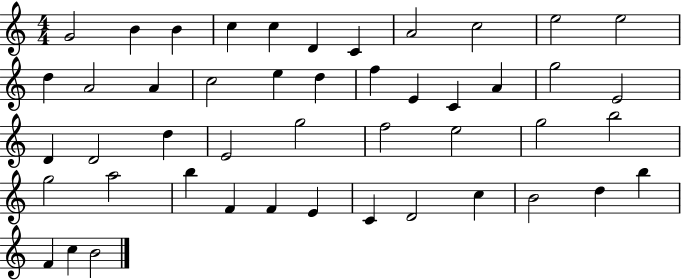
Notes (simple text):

G4/h B4/q B4/q C5/q C5/q D4/q C4/q A4/h C5/h E5/h E5/h D5/q A4/h A4/q C5/h E5/q D5/q F5/q E4/q C4/q A4/q G5/h E4/h D4/q D4/h D5/q E4/h G5/h F5/h E5/h G5/h B5/h G5/h A5/h B5/q F4/q F4/q E4/q C4/q D4/h C5/q B4/h D5/q B5/q F4/q C5/q B4/h